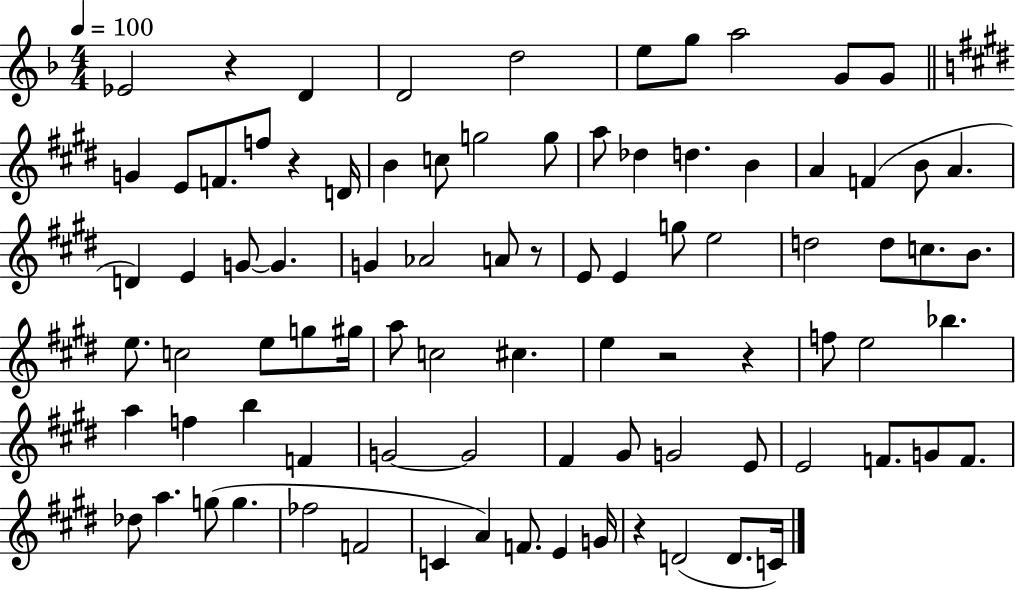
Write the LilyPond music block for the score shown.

{
  \clef treble
  \numericTimeSignature
  \time 4/4
  \key f \major
  \tempo 4 = 100
  ees'2 r4 d'4 | d'2 d''2 | e''8 g''8 a''2 g'8 g'8 | \bar "||" \break \key e \major g'4 e'8 f'8. f''8 r4 d'16 | b'4 c''8 g''2 g''8 | a''8 des''4 d''4. b'4 | a'4 f'4( b'8 a'4. | \break d'4) e'4 g'8~ g'4. | g'4 aes'2 a'8 r8 | e'8 e'4 g''8 e''2 | d''2 d''8 c''8. b'8. | \break e''8. c''2 e''8 g''8 gis''16 | a''8 c''2 cis''4. | e''4 r2 r4 | f''8 e''2 bes''4. | \break a''4 f''4 b''4 f'4 | g'2~ g'2 | fis'4 gis'8 g'2 e'8 | e'2 f'8. g'8 f'8. | \break des''8 a''4. g''8( g''4. | fes''2 f'2 | c'4 a'4) f'8. e'4 g'16 | r4 d'2( d'8. c'16) | \break \bar "|."
}